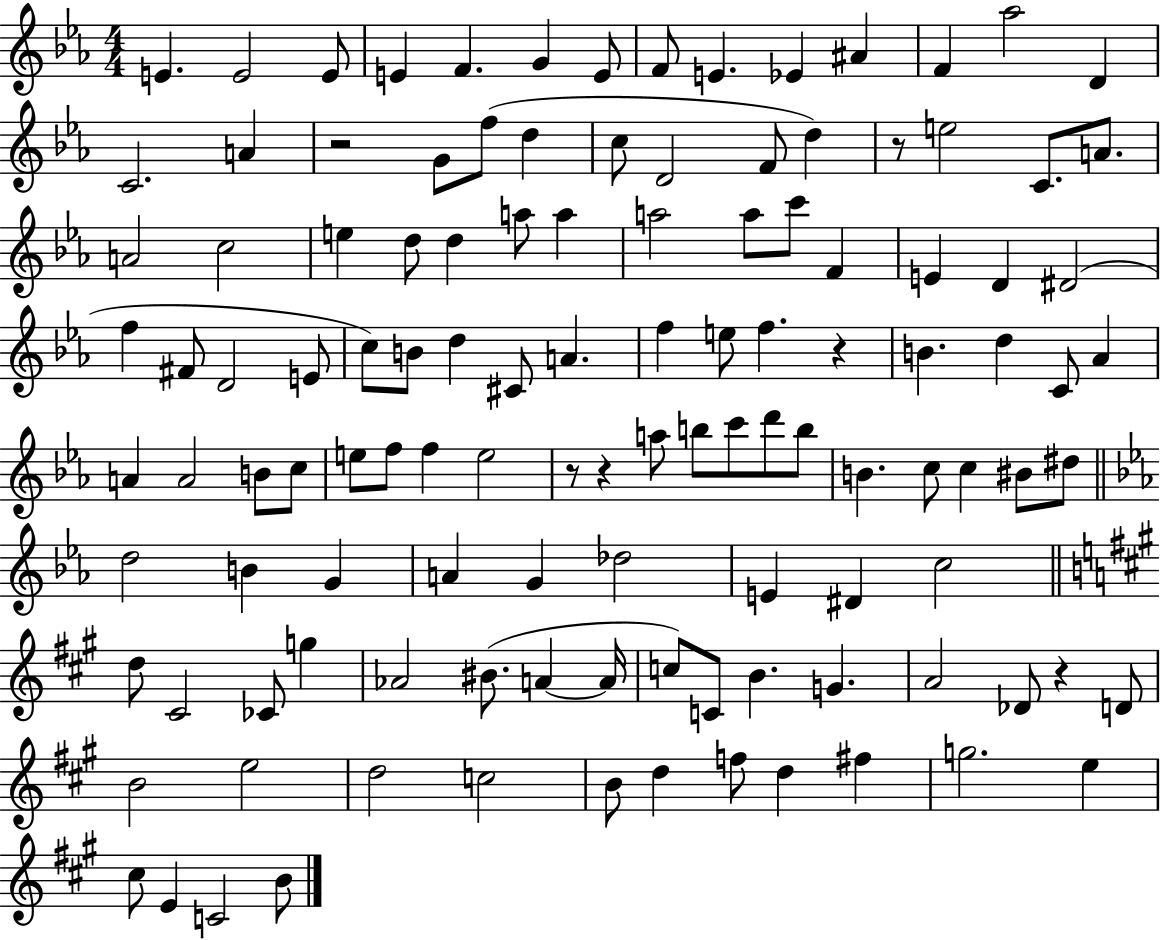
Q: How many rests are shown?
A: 6